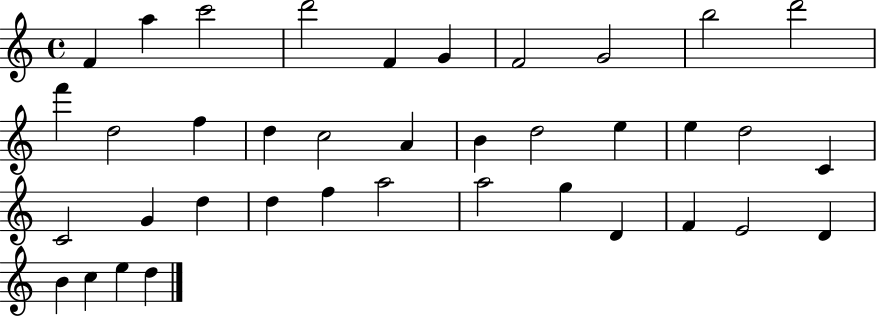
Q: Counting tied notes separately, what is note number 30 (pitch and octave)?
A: G5